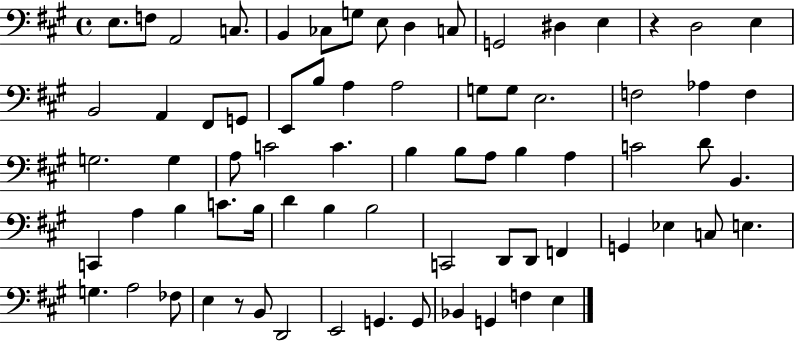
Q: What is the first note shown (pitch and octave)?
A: E3